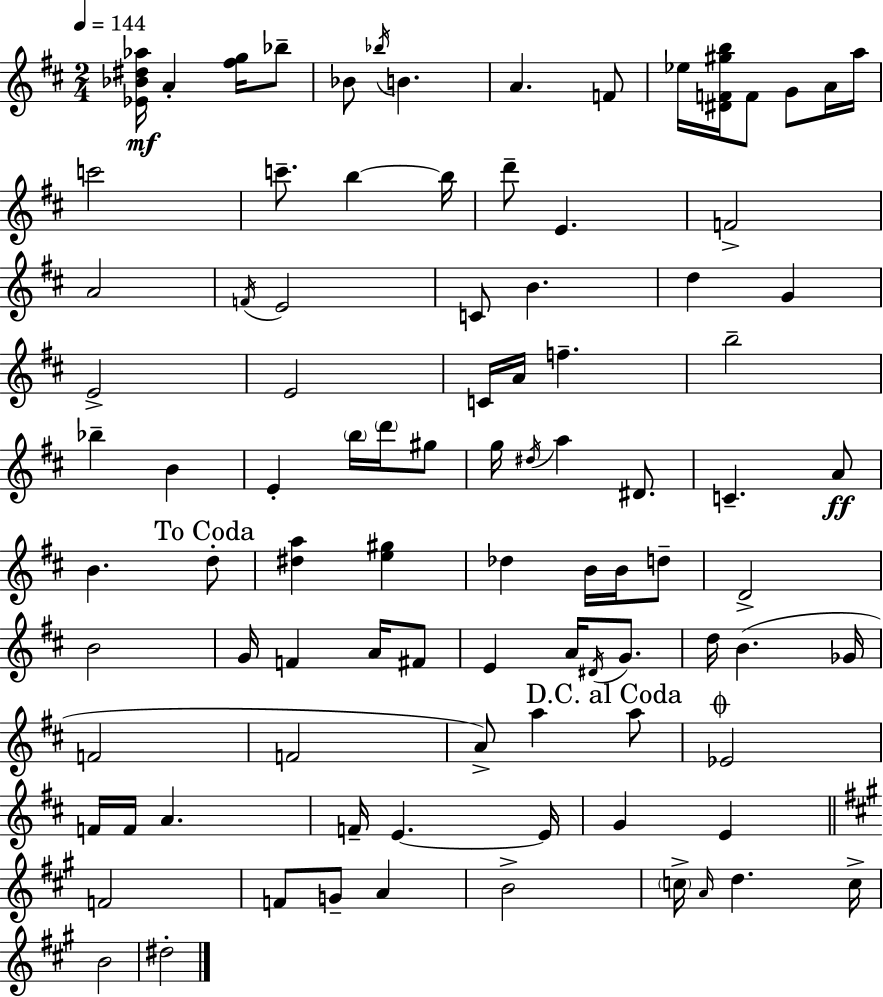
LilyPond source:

{
  \clef treble
  \numericTimeSignature
  \time 2/4
  \key d \major
  \tempo 4 = 144
  <ees' bes' dis'' aes''>16\mf a'4-. <fis'' g''>16 bes''8-- | bes'8 \acciaccatura { bes''16 } b'4. | a'4. f'8 | ees''16 <dis' f' gis'' b''>16 f'8 g'8 a'16 a''16 | \break c'''2 | c'''8.-- b''4~ b''16 | d'''8-- e'4. | f'2-> | \break a'2 | \acciaccatura { f'16 } e'2 | c'8 b'4. | d''4 g'4 | \break e'2-> | e'2 | c'16 a'16 f''4.-- | b''2-- | \break bes''4-- b'4 | e'4-. \parenthesize b''16 \parenthesize d'''16 gis''8 | g''16 \acciaccatura { dis''16 } a''4 dis'8. | c'4.-- a'8\ff | \break b'4. d''8-. | \once \override Score.RehearsalMark.break-visibility = #begin-of-line-invisible \once \override Score.RehearsalMark.self-alignment-X = #RIGHT \mark "To Coda" <dis'' a''>4 <e'' gis''>4 | des''4 b'16 b'16 d''8-- | d'2-> | \break b'2 | g'16 f'4 a'16 fis'8 | e'4 a'16 \acciaccatura { dis'16 } g'8. | d''16 b'4.( ges'16 | \break f'2 | f'2 | a'8->) a''4 a''8 | \once \override Score.RehearsalMark.break-visibility = #begin-of-line-invisible \once \override Score.RehearsalMark.self-alignment-X = #RIGHT \mark "D.C. al Coda" <>^\markup { \musicglyph "scripts.coda" } ees'2 | \break f'16 f'16 a'4. | f'16-- e'4.~ e'16 | g'4 e'4 | \bar "||" \break \key a \major f'2 | f'8 g'8-- a'4 | b'2-> | \parenthesize c''16-> \grace { a'16 } d''4. c''16-> | \break b'2 | dis''2-. | \bar "|."
}